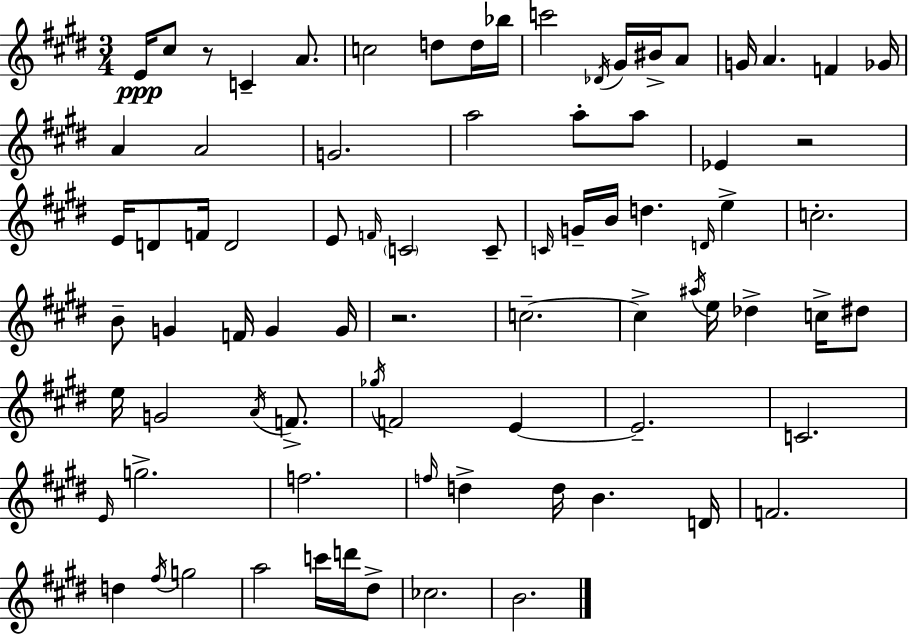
X:1
T:
M:3/4
L:1/8
K:E
!ppp!E/2 c z !tenuto!=C2 A3/2 | =c4 =d =d/2 _b/2 | =c'4 {/_D/2} G/2 !accent!^B/2 A | =G/2 A3 =F2 _G/2 |
A2 A4 | =G6 | a4 .a a | _E2 z4 |
E/2 =D =F/2 =D4 | E {=F/2} =C4 !tenuto!=C | {=C/2} !tenuto!=G/2 B/2 =d3 {=D/2} !accent!e2 | .=c6 |
!tenuto!B =G2 =F/2 =G2 =G/2 | z6 | !tenuto!=c6- | !accent!=c2 {/^a/2} e/2 !accent!_d2 !accent!=c/2 ^d |
e/2 =G4 {/A/2} !accent!=F3/2 | {/_g/2} =F4 E2- | !tenuto!E6 | =C6 |
{E/2} !accent!=g6 | =f6 | {=f/2} !accent!=d2 =d/2 B3 =D/2 | =F6 |
=d2 {/f/2} =g4 | a4 =c'/2 =d'/2 !accent!^d | _c6 | B6 |]